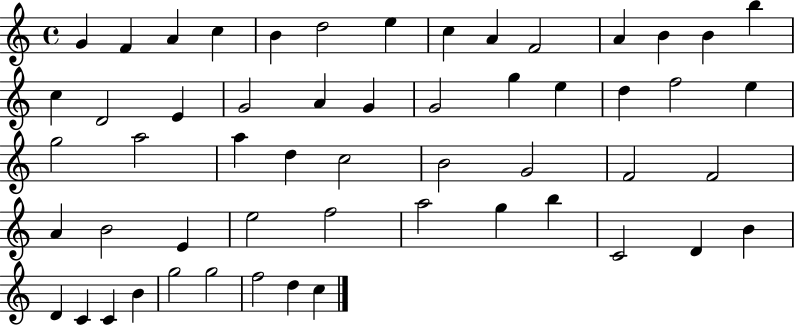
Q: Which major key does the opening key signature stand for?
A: C major